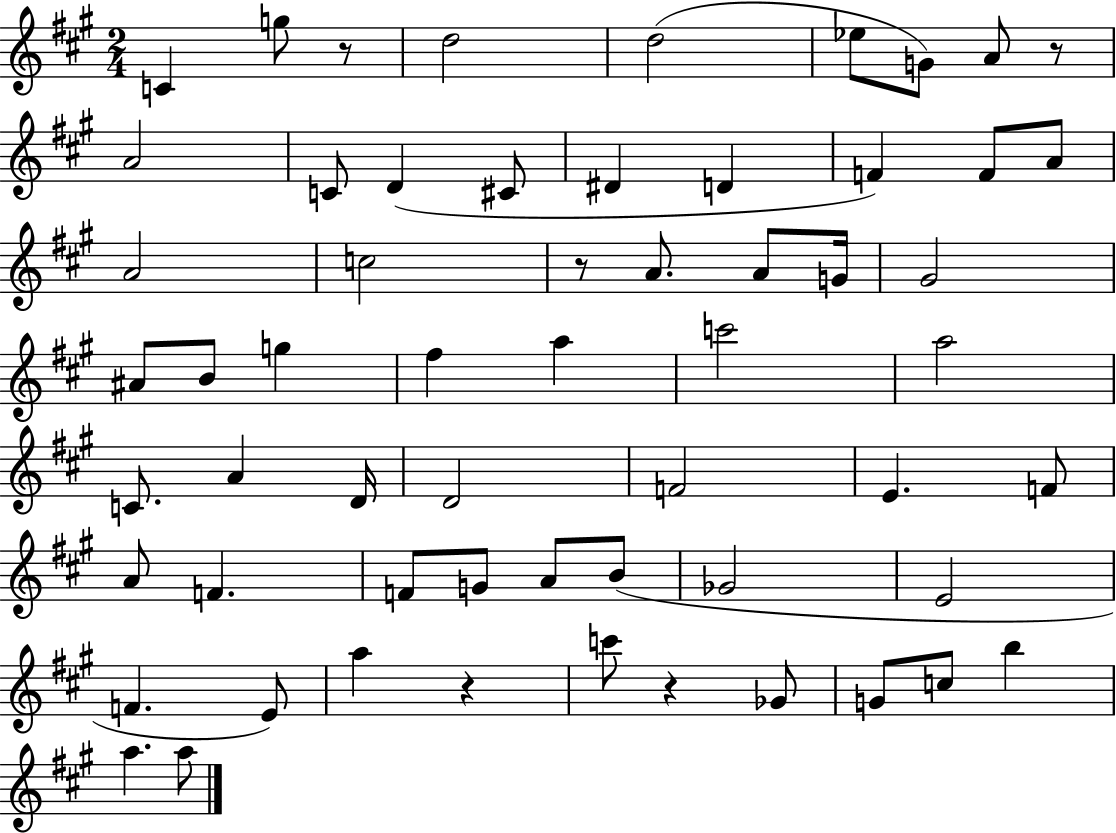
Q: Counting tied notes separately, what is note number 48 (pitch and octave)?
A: C6